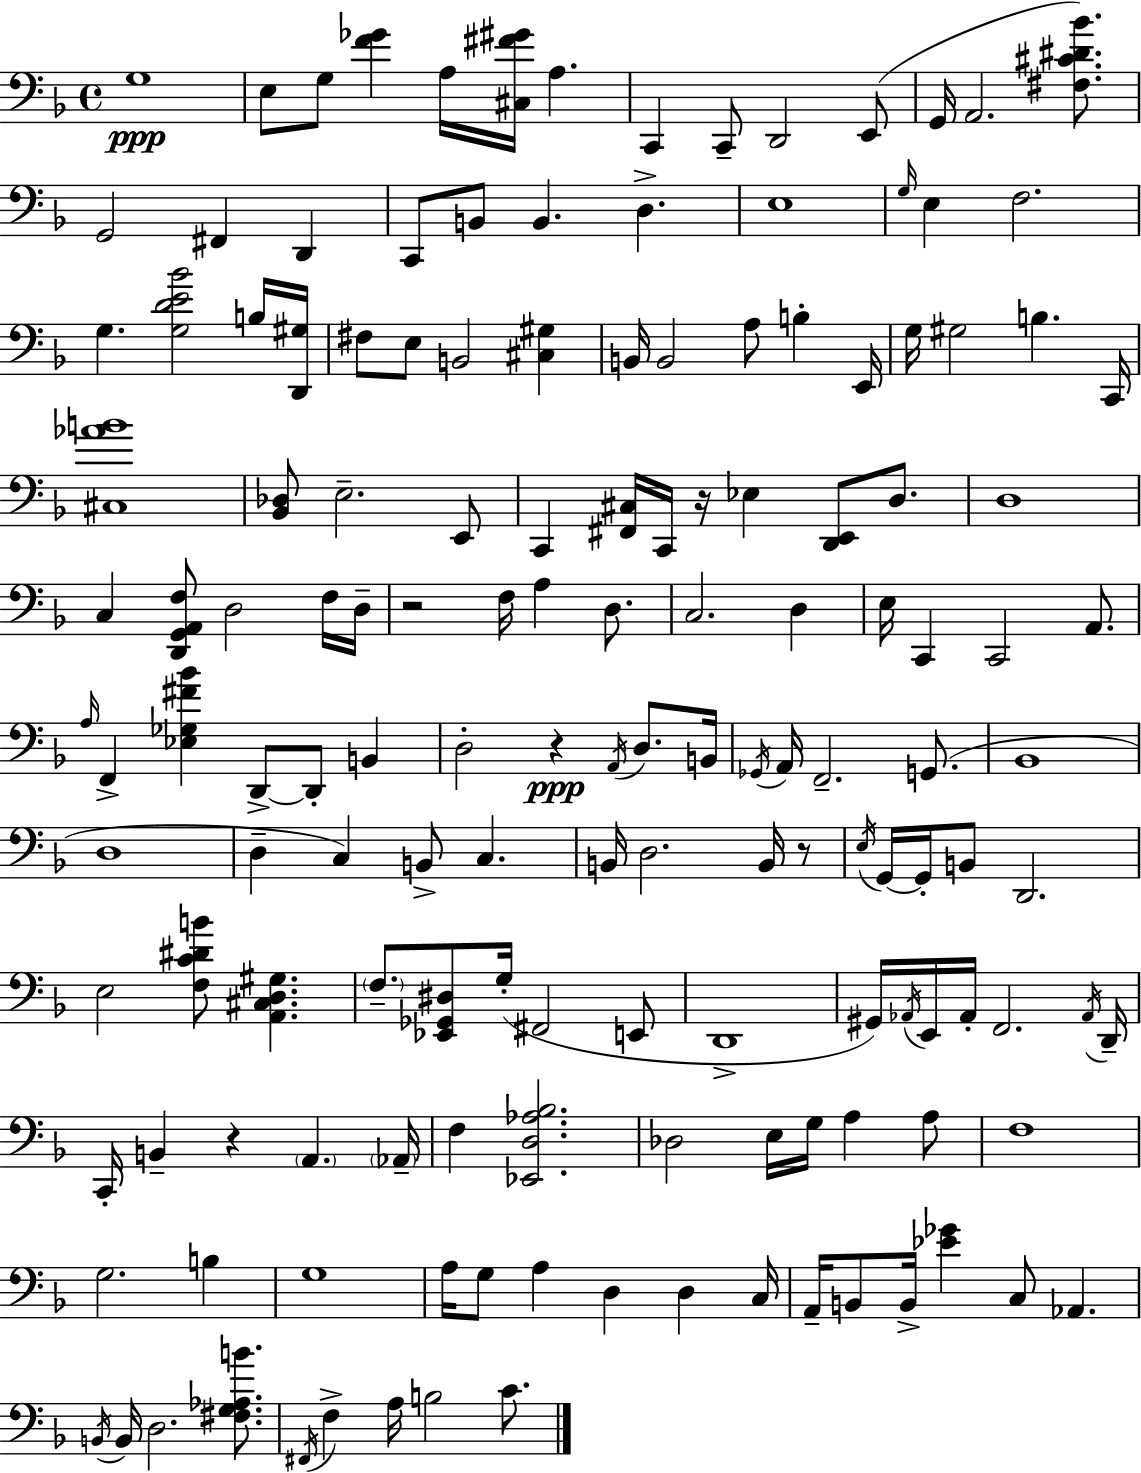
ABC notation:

X:1
T:
M:C
L:1/8
K:Dm clef=bass
!ppp!G,8 | E, G, [F_G]2 A,/2 [^C,^F^G]/2 A,3 | C,,2 !tenuto!C,, D,,4 (E,, | G,,/2 A,,6 [^F,^C^DB]3/2) |
G,,4 ^F,,2 D,,2 | C,, =B,, =B,,3 !accent!D,3 | E,8 | {G,/2} E,2 F,6 |
G,3 [G,DEB]4 =B,/2 [D,,^G,]/2 | ^F, E, =B,,4 [^C,^G,]2 | =B,,/2 =B,,4 A, .=B,2 E,,/2 | G,/2 ^G,4 =B,3 C,,/2 |
[^C,_A=B]8 | [B,,_D,] !tenuto!E,6 E,, | C,,2 [^F,,^C,]/2 =C,,/2 z/2 _E,2 [D,,=E,,] D,3/2 | D,8 |
C,2 [D,,G,,A,,F,] D,4 F,/2 !tenuto!D,/2 | z4 F,/2 A,2 D,3/2 | C,6 D,2 | E,/2 C,,2 C,,4 A,,3/2 |
{A,/2} !accent!F,,2 [_E,_G,^FB]2 !accent!D,,- .D,, =B,,2 | .D,4 !ppp!z2 {/A,,/2} D,3/2 =B,,/2 | {/_G,,/2} A,,/2 !tenuto!F,,6 (=G,,3/2 | B,,8 |
D,8 | !tenuto!D,2 C,2) !accent!=B,, C,3 | =B,,/2 D,6 =B,,/2 z | {/E,/2} G,,/2- .G,,/2 =B,, D,,6 |
E,4 [F,C^D=B] [A,,^C,=D,^G,]3 | !tenuto!F,3/2 [_E,,_G,,^D,] (.=G,/2 ^F,,4 =E,, | !accent!D,,8 | ^G,,/2) {/_A,,/2} E,,/2 ._A,,/2 F,,6 {/_A,,/2} !tenuto!D,,/2 |
.C,,/2 !tenuto!=B,,2 z2 A,,3 !tenuto!_A,,/2 | F,2 [_E,,D,_A,B,]6 | _D,4 E,/2 G,/2 A,2 A, | F,8 |
G,6 =B,2 | G,8 | A,/2 G, A,2 D,2 D,2 C,/2 | !tenuto!A,,/2 =B,, !accent!=B,,/2 [_E_G]2 C, _A,,3 |
{/=B,,/2} =B,,/2 D,6 [^F,G,_A,=B]3/2 | {/^F,,/2} !accent!=F,2 A,/2 =B,4 C3/2 |]